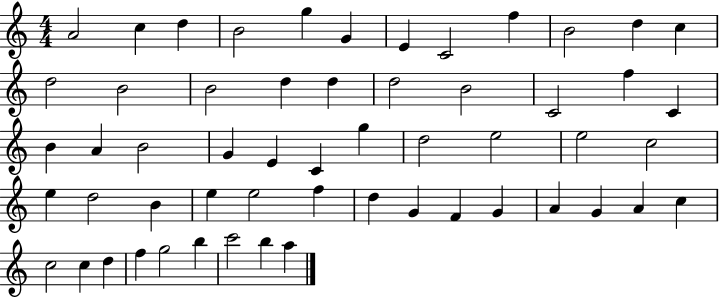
{
  \clef treble
  \numericTimeSignature
  \time 4/4
  \key c \major
  a'2 c''4 d''4 | b'2 g''4 g'4 | e'4 c'2 f''4 | b'2 d''4 c''4 | \break d''2 b'2 | b'2 d''4 d''4 | d''2 b'2 | c'2 f''4 c'4 | \break b'4 a'4 b'2 | g'4 e'4 c'4 g''4 | d''2 e''2 | e''2 c''2 | \break e''4 d''2 b'4 | e''4 e''2 f''4 | d''4 g'4 f'4 g'4 | a'4 g'4 a'4 c''4 | \break c''2 c''4 d''4 | f''4 g''2 b''4 | c'''2 b''4 a''4 | \bar "|."
}